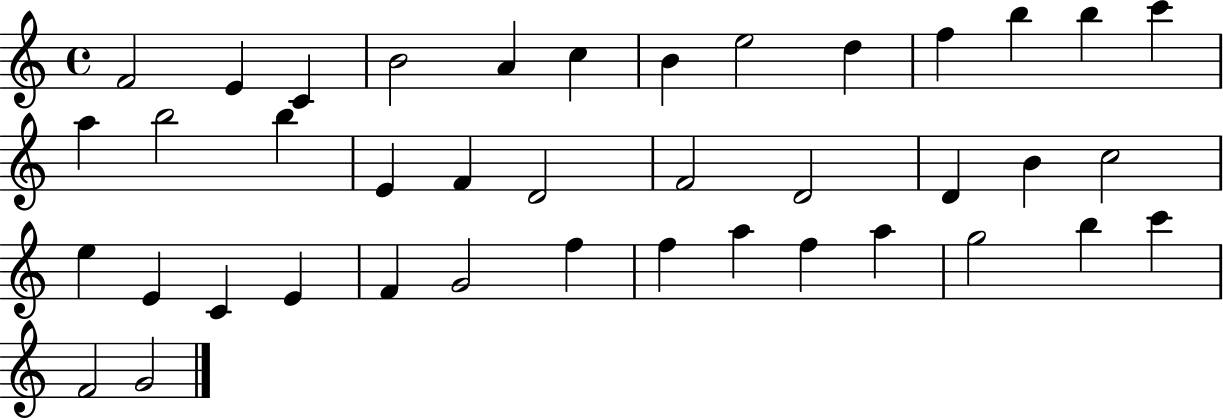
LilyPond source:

{
  \clef treble
  \time 4/4
  \defaultTimeSignature
  \key c \major
  f'2 e'4 c'4 | b'2 a'4 c''4 | b'4 e''2 d''4 | f''4 b''4 b''4 c'''4 | \break a''4 b''2 b''4 | e'4 f'4 d'2 | f'2 d'2 | d'4 b'4 c''2 | \break e''4 e'4 c'4 e'4 | f'4 g'2 f''4 | f''4 a''4 f''4 a''4 | g''2 b''4 c'''4 | \break f'2 g'2 | \bar "|."
}